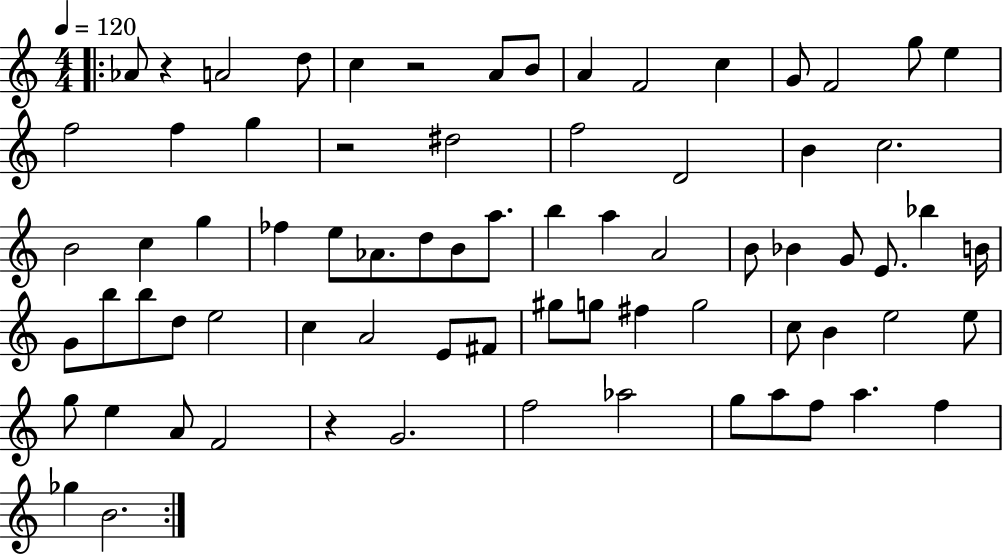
X:1
T:
M:4/4
L:1/8
Q:1/4=120
K:C
|: _A z2 =A4 d | c2 z4 A B | A2 F4 c2 | G F4 g e2 |
f4 f2 g2 | z4 ^d4 | f4 D4 | B2 c6 |
B4 c2 g2 | _f2 e _A3/2 d B =a3/2 | b2 a2 A4 | B _B2 G E3/2 _b2 =B/2 |
G b b d e4 | c2 A4 E ^F | ^g =g ^f2 =g4 | c B2 e4 e |
g e2 A F4 | z2 G6 | f4 _a4 | g a f a3 f2 |
_g2 B6 :|